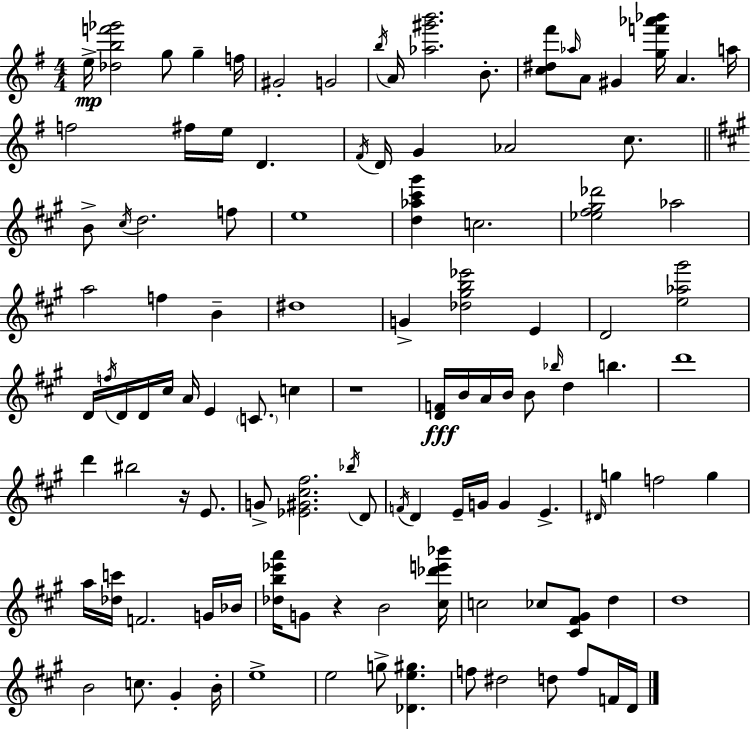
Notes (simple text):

E5/s [Db5,B5,F6,Gb6]/h G5/e G5/q F5/s G#4/h G4/h {B5/s} A4/s [Ab5,G#6,B6]/h. B4/e. [C5,D#5,F#6]/e {Ab5/s} A4/e G#4/q [G5,F6,Ab6,Bb6]/s A4/q. A5/s F5/h F#5/s E5/s D4/q. {F#4/s} D4/s G4/q Ab4/h C5/e. B4/e {C#5/s} D5/h. F5/e E5/w [D5,Ab5,C#6,G#6]/q C5/h. [Eb5,F#5,G#5,Db6]/h Ab5/h A5/h F5/q B4/q D#5/w G4/q [Db5,G#5,B5,Eb6]/h E4/q D4/h [E5,Ab5,G#6]/h D4/s {F5/s} D4/s D4/s C#5/s A4/s E4/q C4/e. C5/q R/w [D4,F4]/s B4/s A4/s B4/s B4/e {Bb5/s} D5/q B5/q. D6/w D6/q B#5/h R/s E4/e. G4/e [Eb4,G#4,C#5,F#5]/h. {Bb5/s} D4/e {F4/s} D4/q E4/s G4/s G4/q E4/q. {D#4/s} G5/q F5/h G5/q A5/s [Db5,C6]/s F4/h. G4/s Bb4/s [Db5,B5,Eb6,A6]/s G4/e R/q B4/h [C#5,Db6,E6,Bb6]/s C5/h Cb5/e [C#4,F#4,G#4]/e D5/q D5/w B4/h C5/e. G#4/q B4/s E5/w E5/h G5/e [Db4,E5,G#5]/q. F5/e D#5/h D5/e F5/e F4/s D4/s